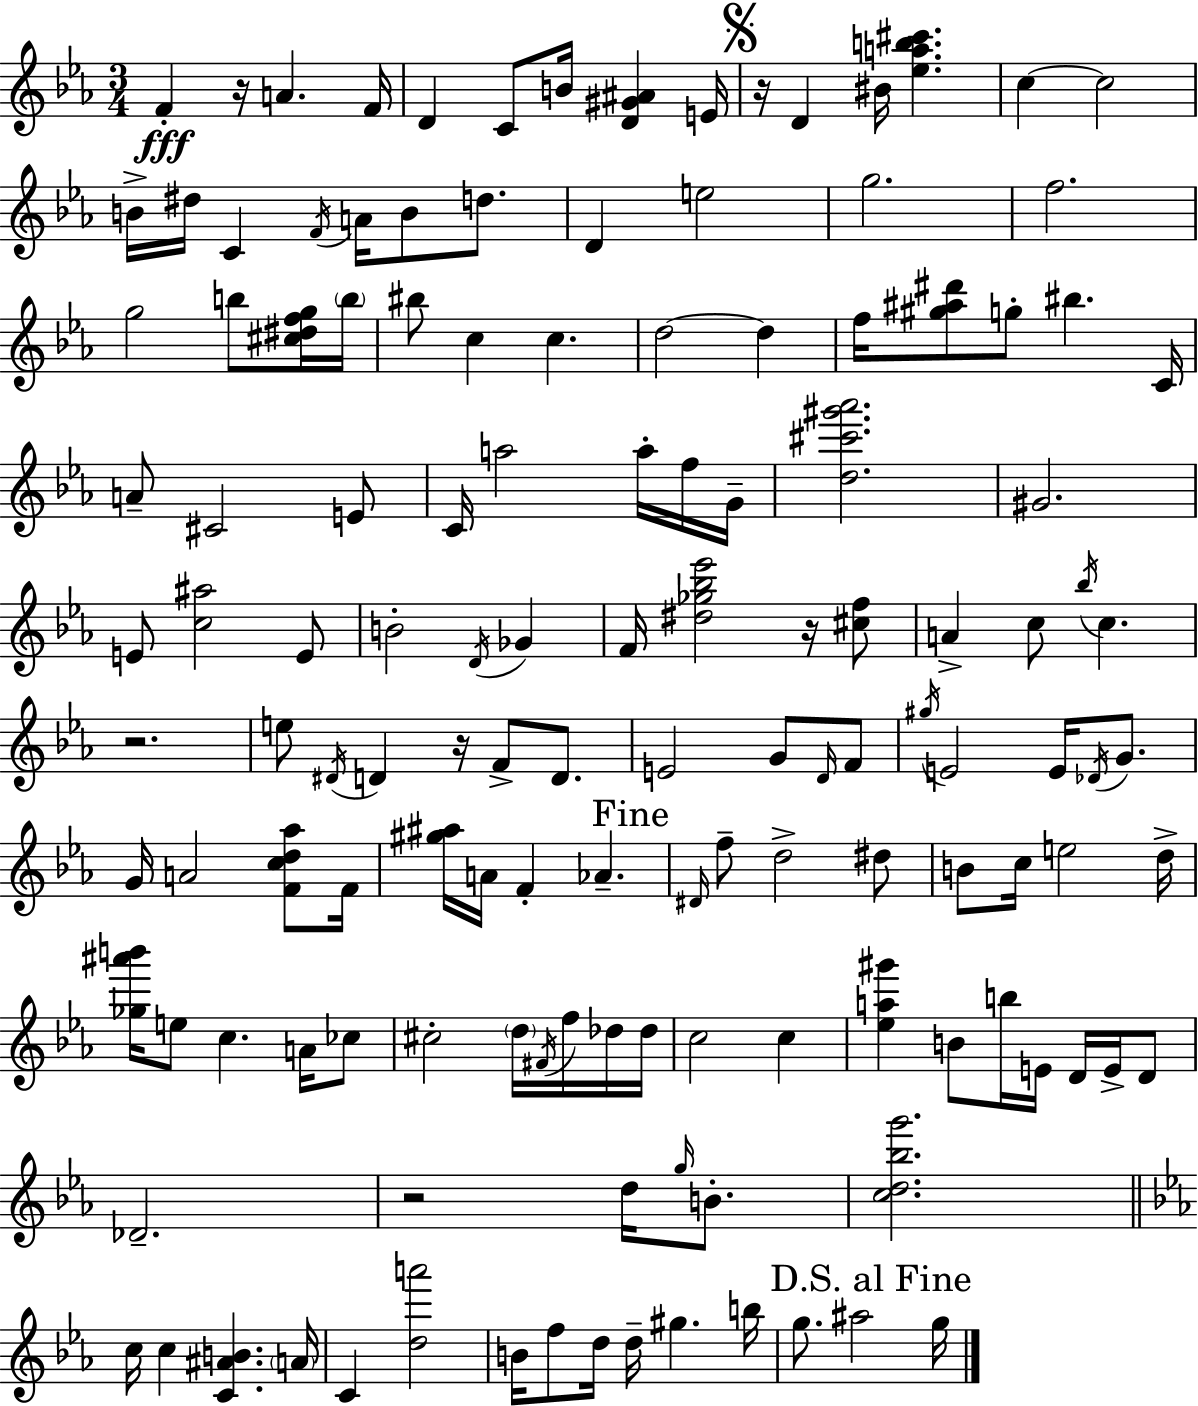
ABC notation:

X:1
T:
M:3/4
L:1/8
K:Eb
!fff!.F2 z/2 =A3 F/2 | D2 C =B/2 [D^G^A]2 =E/2 !segno!| z/2 D2 ^B/2 [e=a=b^c']3 | c2- c4 |
!accent!=B/2 ^d/2 C2 {/F/2} =A/2 =B =d3/2 | D2 =e4 | g6 | f6 |
g4 =b [^c^dfg]/2 =b/2 | ^b c2 c3 | d4- d2 | f/2 [^g^a^d'] .=g ^b3 C/2 |
!tenuto!=A ^C4 =E | C/2 =a4 .=a/2 f/2 !tenuto!G/2 | [d^c'^g'a']6 | ^G6 |
=E [c^a]4 =E | .=B4 {/D/2} _G2 | F/2 [^d_gbe']4 z/2 [^cf] | !accent!=A2 c {/b/2} c3 |
z6 | =e {/^D/2} =D2 z/2 !accent!F =D3/2 | =E4 G {D/2} F | {/^g/2} =E4 =E/2 {/_D/2} =G3/2 |
G/2 =A4 [Fcd_a] F/2 | [^g^a]/2 =A/2 .F2 !tenuto!_A3 "^Fine"| {^D/2} !tenuto!f !accent!=d4 ^d | =B c/2 =e4 !accent!d/2 |
[_g^a'=b']/2 =e c3 =A/2 _c | .^c4 d/2 {/^F/2} =f/2 _d/2 _d/2 | c4 c2 | [e=a^g']2 =B =b/2 =E/2 D/2 !accent!=E/2 D |
!tenuto!_D6 | z4 d/2 {g/2} .=B3/2 | [cdbg']6 ||
K:Eb
c/2 c2 [C^A=B]3 =A/2 | C2 [d=a']4 | =B/2 f d/2 !tenuto!d/2 ^g3 =b/2 | g3/2 ^a4 g/2 "^D.S. al Fine"|]